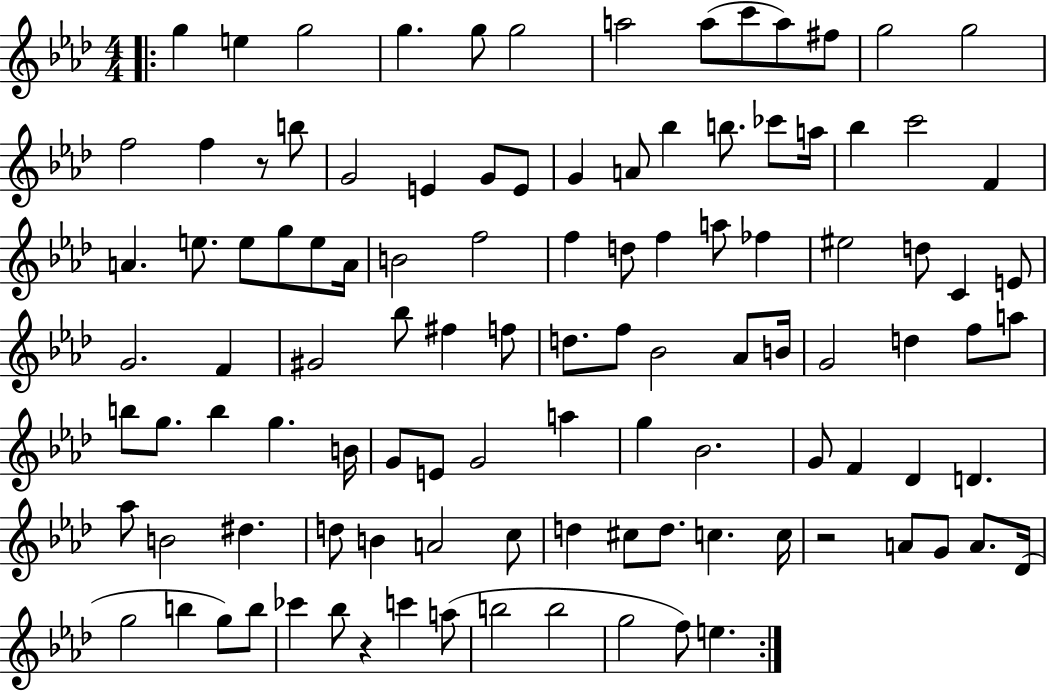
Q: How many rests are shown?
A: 3